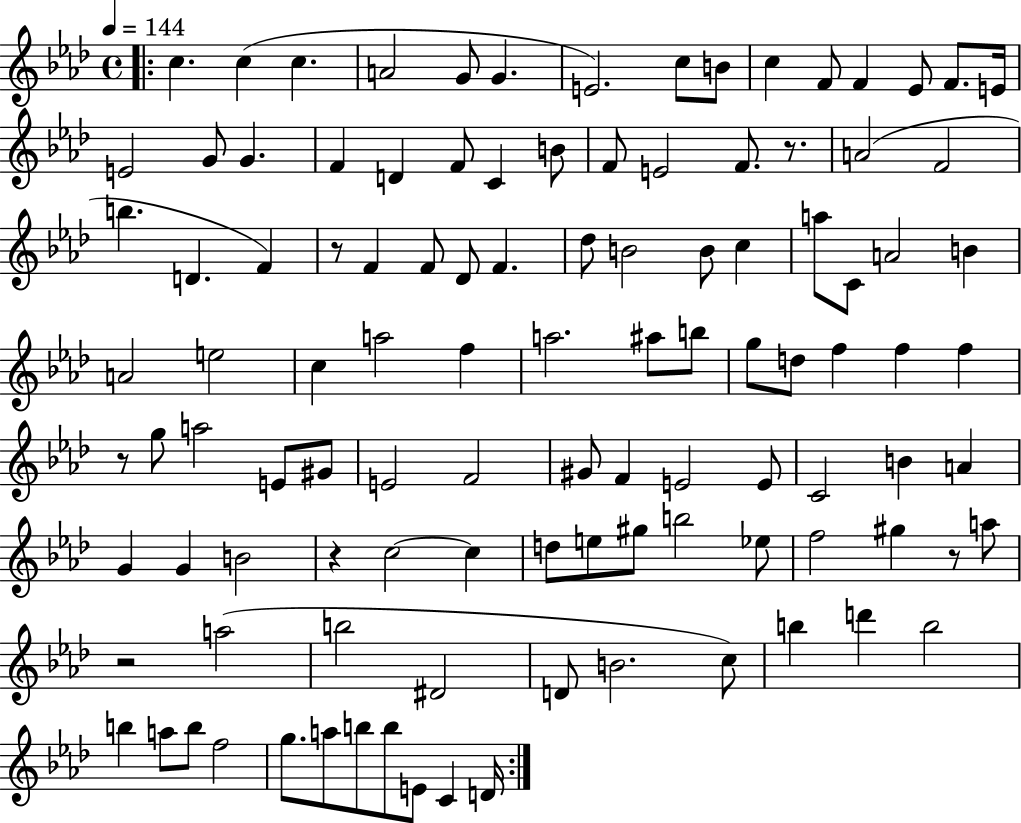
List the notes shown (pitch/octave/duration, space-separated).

C5/q. C5/q C5/q. A4/h G4/e G4/q. E4/h. C5/e B4/e C5/q F4/e F4/q Eb4/e F4/e. E4/s E4/h G4/e G4/q. F4/q D4/q F4/e C4/q B4/e F4/e E4/h F4/e. R/e. A4/h F4/h B5/q. D4/q. F4/q R/e F4/q F4/e Db4/e F4/q. Db5/e B4/h B4/e C5/q A5/e C4/e A4/h B4/q A4/h E5/h C5/q A5/h F5/q A5/h. A#5/e B5/e G5/e D5/e F5/q F5/q F5/q R/e G5/e A5/h E4/e G#4/e E4/h F4/h G#4/e F4/q E4/h E4/e C4/h B4/q A4/q G4/q G4/q B4/h R/q C5/h C5/q D5/e E5/e G#5/e B5/h Eb5/e F5/h G#5/q R/e A5/e R/h A5/h B5/h D#4/h D4/e B4/h. C5/e B5/q D6/q B5/h B5/q A5/e B5/e F5/h G5/e. A5/e B5/e B5/e E4/e C4/q D4/s